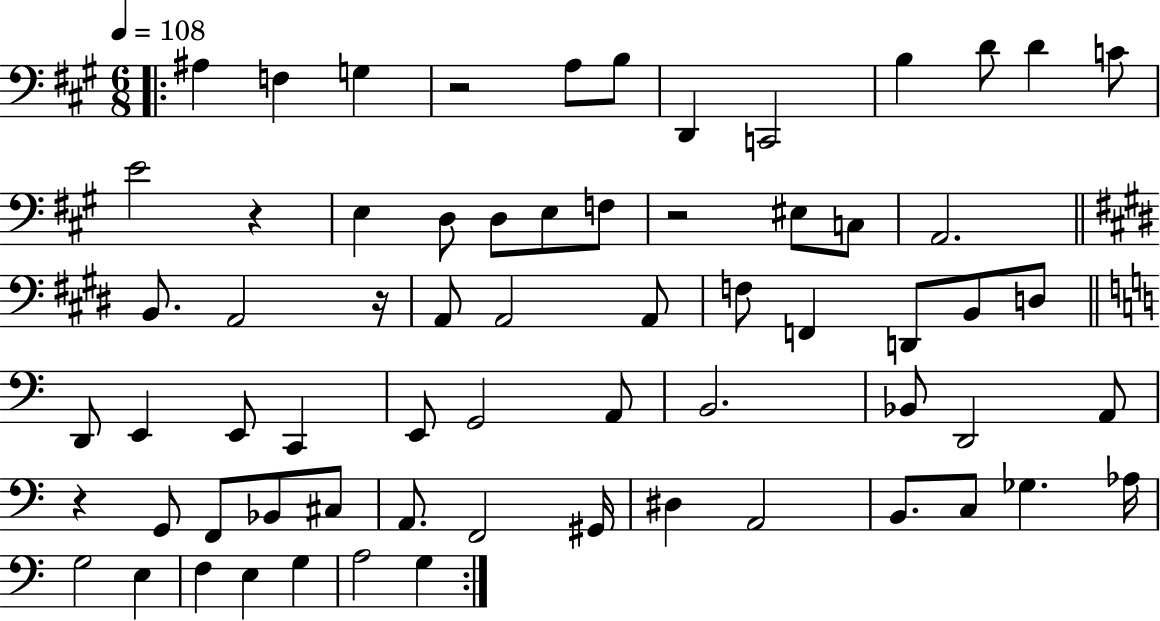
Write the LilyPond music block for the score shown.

{
  \clef bass
  \numericTimeSignature
  \time 6/8
  \key a \major
  \tempo 4 = 108
  \repeat volta 2 { \bar ".|:" ais4 f4 g4 | r2 a8 b8 | d,4 c,2 | b4 d'8 d'4 c'8 | \break e'2 r4 | e4 d8 d8 e8 f8 | r2 eis8 c8 | a,2. | \break \bar "||" \break \key e \major b,8. a,2 r16 | a,8 a,2 a,8 | f8 f,4 d,8 b,8 d8 | \bar "||" \break \key c \major d,8 e,4 e,8 c,4 | e,8 g,2 a,8 | b,2. | bes,8 d,2 a,8 | \break r4 g,8 f,8 bes,8 cis8 | a,8. f,2 gis,16 | dis4 a,2 | b,8. c8 ges4. aes16 | \break g2 e4 | f4 e4 g4 | a2 g4 | }
}